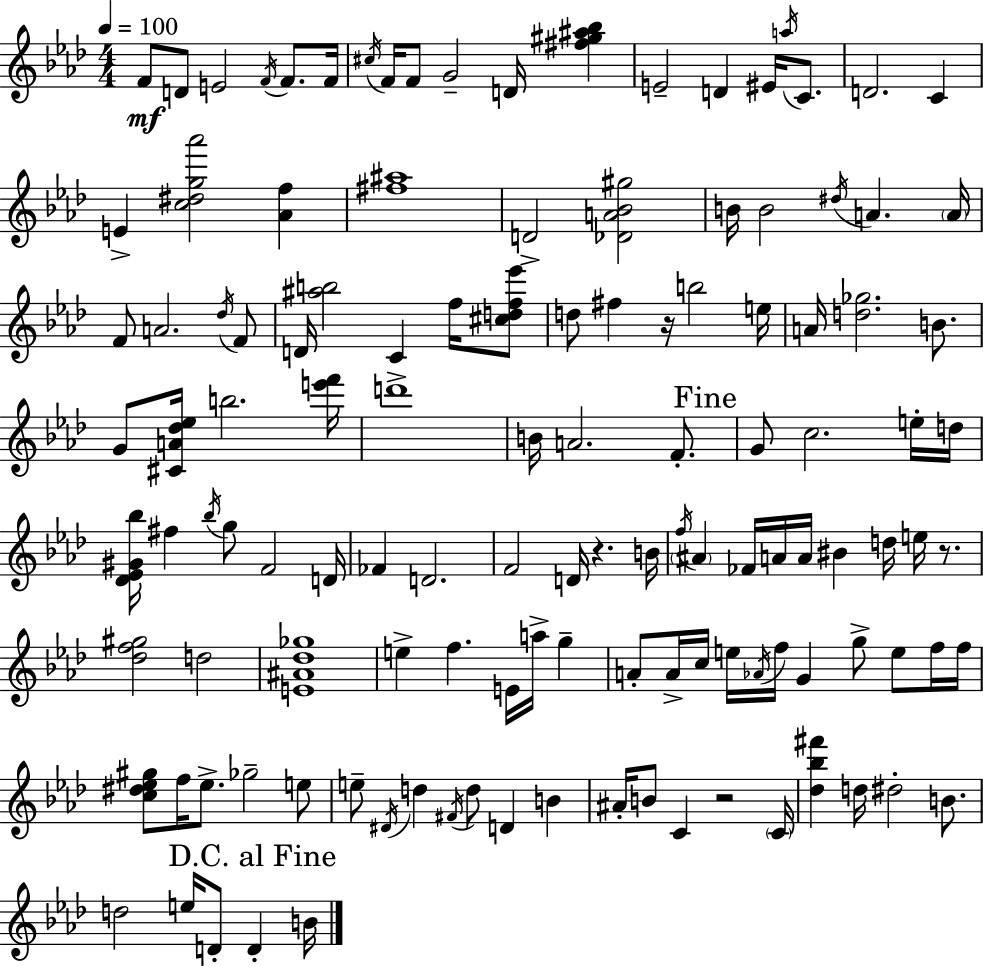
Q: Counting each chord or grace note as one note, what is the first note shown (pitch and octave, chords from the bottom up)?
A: F4